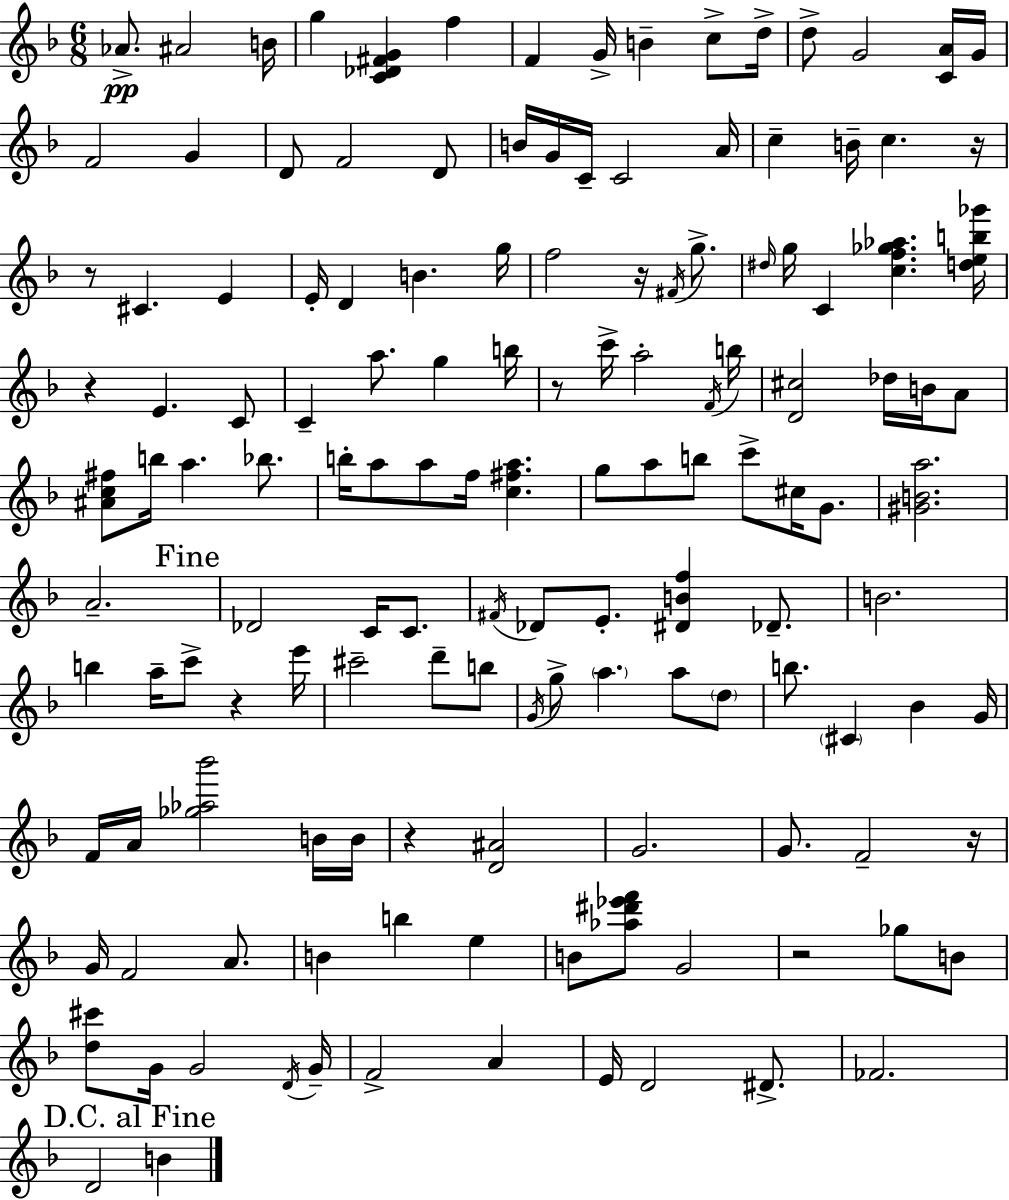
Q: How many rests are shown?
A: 9